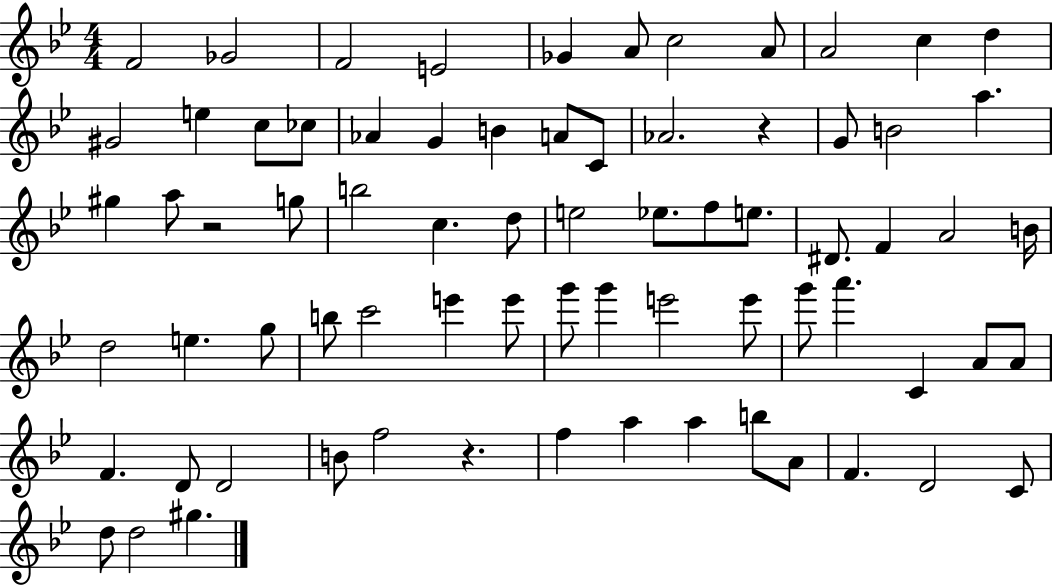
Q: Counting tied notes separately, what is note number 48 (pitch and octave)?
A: E6